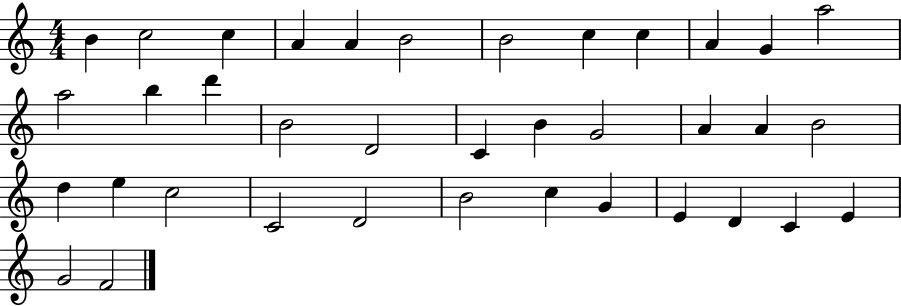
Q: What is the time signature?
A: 4/4